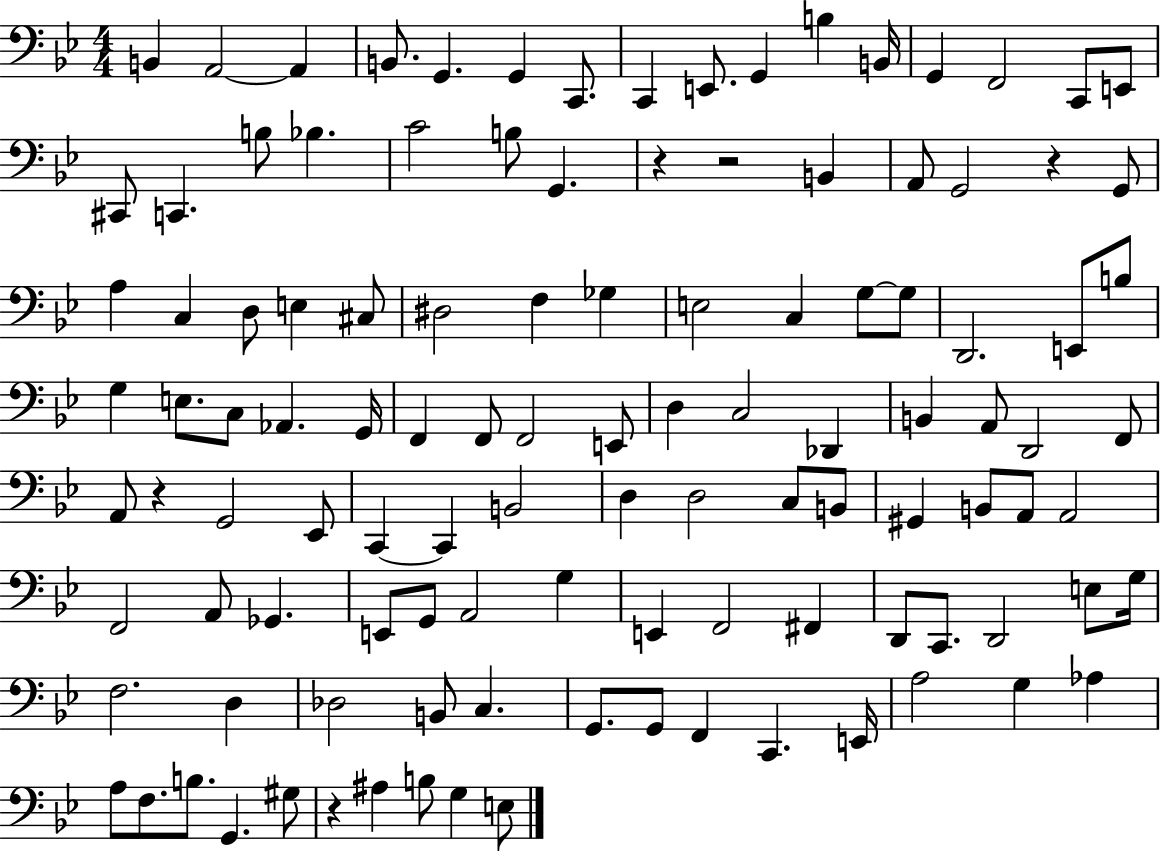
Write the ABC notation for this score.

X:1
T:
M:4/4
L:1/8
K:Bb clef=bass
=B,,2 A,,4- A,,2 | =B,,3/2 G,,3 G,,2 C,,3/2 | C,,2 =E,,3/2 G,,2 =B,2 =B,,/2 | G,,2 F,,4 C,, =E,, |
^C,, =C,,3 =B, _B,3 | C4 =B, G,,3 | z2 z4 =B,,2 | A,, G,,4 z2 G,, |
A,2 C,2 D, =E,2 ^C, | ^D,4 F,2 _G,2 | =E,4 C,2 G,- G, | D,,6 =E,, =B, |
G,2 =E,3/2 C, _A,,3 G,,/2 | F,,2 F,, F,,4 =E,, | D,2 C,4 _D,,2 | =B,,2 A,, D,,4 F,, |
A,, z2 G,,4 E,, | C,,2- C,,2 =B,,4 | D,2 D,4 C, =B,, | ^G,,2 =B,, A,, A,,4 |
F,,4 A,, _G,,3 | =E,, G,, A,,4 G,2 | =E,,2 F,,4 ^F,,2 | D,, C,,3/2 D,,4 =E, G,/2 |
F,6 D,2 | _D,4 =B,, C,3 | G,,3/2 G,, F,,2 C,,3 =E,,/2 | A,4 G,2 _A,2 |
A, F,3/2 =B,3/2 G,,3 ^G, | z2 ^A,2 =B, G,2 =E, |]